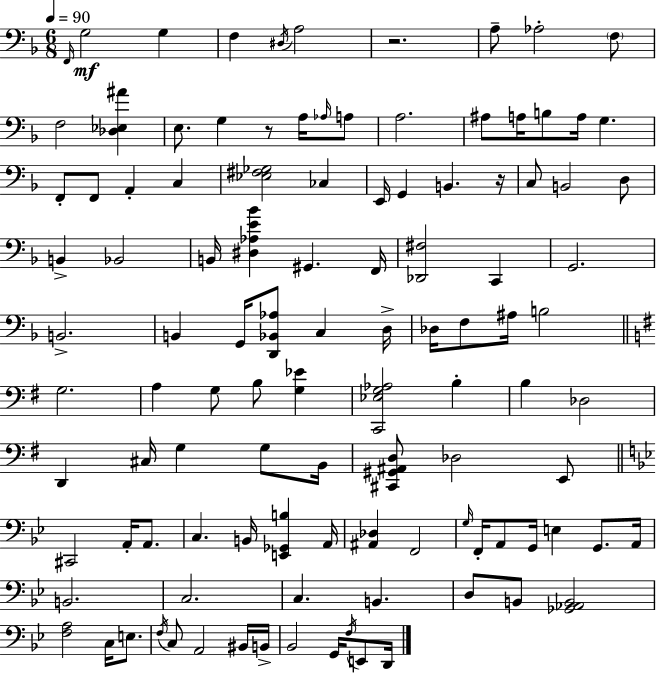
{
  \clef bass
  \numericTimeSignature
  \time 6/8
  \key f \major
  \tempo 4 = 90
  \grace { f,16 }\mf g2 g4 | f4 \acciaccatura { dis16 } a2 | r2. | a8-- aes2-. \parenthesize f8 | \break f2 <des ees ais'>4 | e8. g4 r8 a16 \grace { aes16 } a8 | a2. | ais8 a16 b8 a16 g4. | \break f,8-. f,8 a,4-. c4 | <ees fis ges>2 ces4 | e,16 g,4 b,4. r16 | c8 b,2 d8 | \break b,4-> bes,2 | b,16 <dis aes e' bes'>4 gis,4. f,16 | <des, fis>2 c,4 | g,2. | \break b,2.-> | b,4 g,16 <d, bes, aes>8 c4 d16-> | des16 f8 ais16 b2 | \bar "||" \break \key g \major g2. | a4 g8 b8 <g ees'>4 | <c, ees g aes>2 b4-. | b4 des2 | \break d,4 cis16 g4 g8 b,16 | <cis, gis, ais, d>8 des2 e,8 | \bar "||" \break \key g \minor cis,2 a,16-. a,8. | c4. b,16 <e, ges, b>4 a,16 | <ais, des>4 f,2 | \grace { g16 } f,16-. a,8 g,16 e4 g,8. a,16 | \break b,2. | c2. | c4. b,4. | d8 b,8 <ges, aes, b,>2 | \break <f a>2 c16 e8. | \acciaccatura { f16 } c8 a,2 bis,16 b,16-> | bes,2 g,16 \acciaccatura { f16 } e,8 d,16 | \bar "|."
}